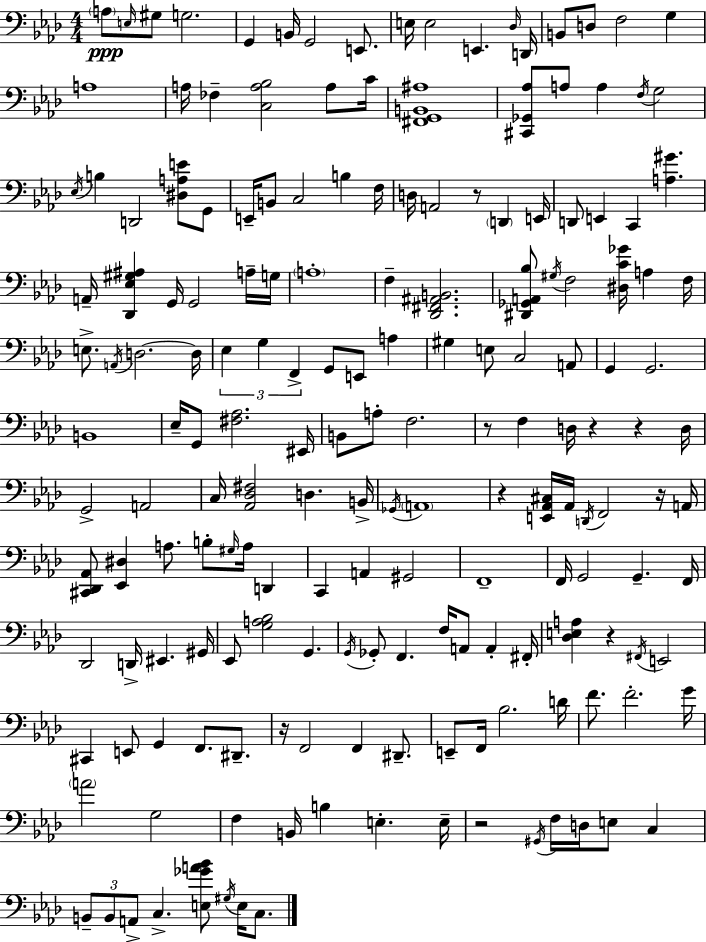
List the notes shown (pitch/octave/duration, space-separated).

A3/e {E3/s} G#3/e G3/h. G2/q B2/s G2/h E2/e. E3/s E3/h E2/q. {Db3/s} D2/s B2/e D3/e F3/h G3/q A3/w A3/s Fb3/q [C3,A3,Bb3]/h A3/e C4/s [F#2,G2,B2,A#3]/w [C#2,Gb2,Ab3]/e A3/e A3/q {F3/s} G3/h {Eb3/s} B3/q D2/h [D#3,A3,E4]/e G2/e E2/s B2/e C3/h B3/q F3/s D3/s A2/h R/e D2/q E2/s D2/e E2/q C2/q [A3,G#4]/q. A2/s [Db2,Eb3,G#3,A#3]/q G2/s G2/h A3/s G3/s A3/w F3/q [Db2,F#2,A#2,B2]/h. [D#2,Gb2,A2,Bb3]/e {G#3/s} F3/h [D#3,C4,Gb4]/s A3/q F3/s E3/e. {A2/s} D3/h. D3/s 3(Eb3/q G3/q F2/q) G2/e E2/e A3/q G#3/q E3/e C3/h A2/e G2/q G2/h. B2/w Eb3/s G2/e [F#3,Ab3]/h. E#2/s B2/e A3/e F3/h. R/e F3/q D3/s R/q R/q D3/s G2/h A2/h C3/s [Ab2,Db3,F#3]/h D3/q. B2/s {Gb2/s} A2/w R/q [E2,Ab2,C#3]/s Ab2/s {D2/s} F2/h R/s A2/s [C#2,Db2,Ab2]/e [Eb2,D#3]/q A3/e. B3/e {G#3/s} A3/s D2/q C2/q A2/q G#2/h F2/w F2/s G2/h G2/q. F2/s Db2/h D2/s E#2/q. G#2/s Eb2/e [G3,A3,Bb3]/h G2/q. {G2/s} Gb2/e F2/q. F3/s A2/e A2/q F#2/s [Db3,E3,A3]/q R/q {F#2/s} E2/h C#2/q E2/e G2/q F2/e. D#2/e. R/s F2/h F2/q D#2/e. E2/e F2/s Bb3/h. D4/s F4/e. F4/h. G4/s A4/h G3/h F3/q B2/s B3/q E3/q. E3/s R/h {G#2/s} F3/s D3/s E3/e C3/q 3(B2/e B2/e A2/e) C3/q. [E3,Gb4,A4,Bb4]/e {G#3/s} E3/s C3/e.